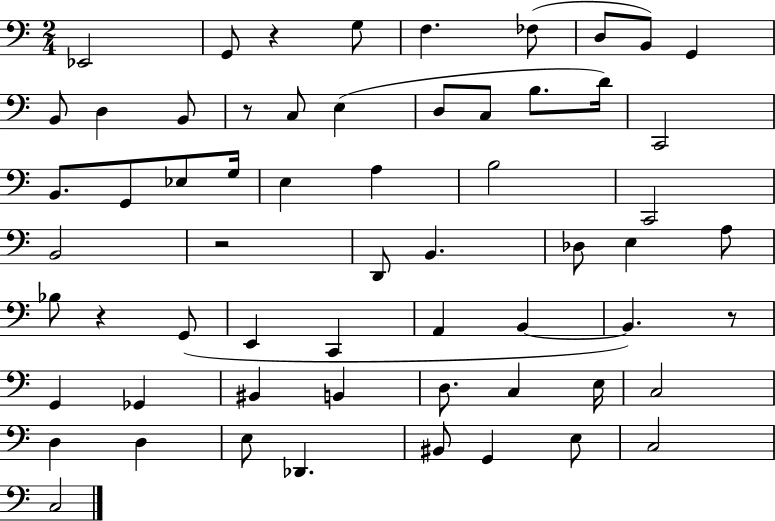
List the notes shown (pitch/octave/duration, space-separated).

Eb2/h G2/e R/q G3/e F3/q. Fb3/e D3/e B2/e G2/q B2/e D3/q B2/e R/e C3/e E3/q D3/e C3/e B3/e. D4/s C2/h B2/e. G2/e Eb3/e G3/s E3/q A3/q B3/h C2/h B2/h R/h D2/e B2/q. Db3/e E3/q A3/e Bb3/e R/q G2/e E2/q C2/q A2/q B2/q B2/q. R/e G2/q Gb2/q B#2/q B2/q D3/e. C3/q E3/s C3/h D3/q D3/q E3/e Db2/q. B#2/e G2/q E3/e C3/h C3/h